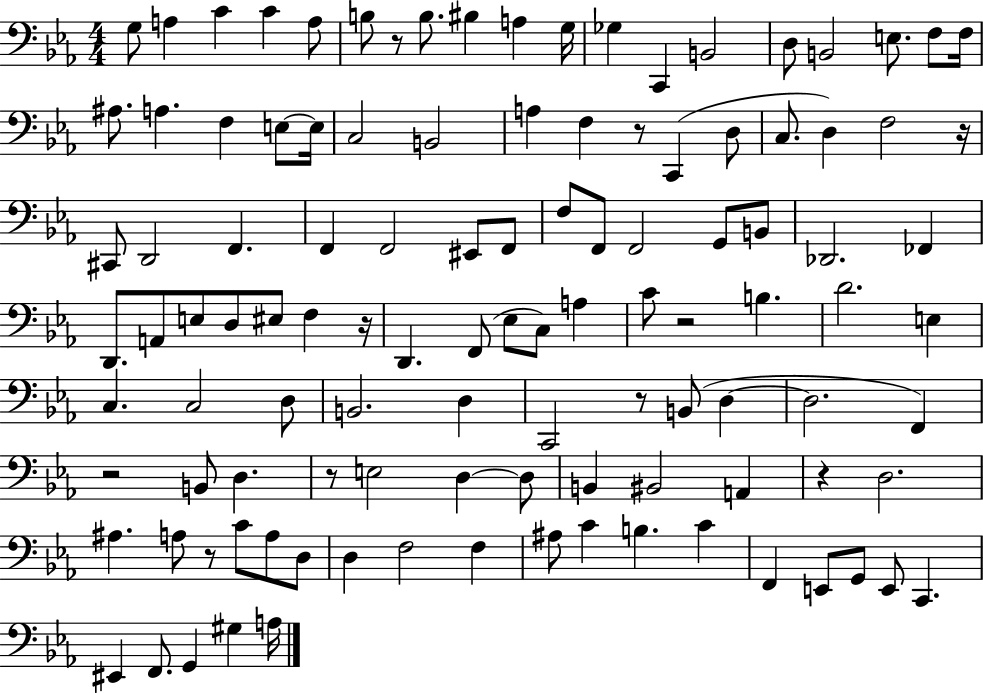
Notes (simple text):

G3/e A3/q C4/q C4/q A3/e B3/e R/e B3/e. B#3/q A3/q G3/s Gb3/q C2/q B2/h D3/e B2/h E3/e. F3/e F3/s A#3/e. A3/q. F3/q E3/e E3/s C3/h B2/h A3/q F3/q R/e C2/q D3/e C3/e. D3/q F3/h R/s C#2/e D2/h F2/q. F2/q F2/h E#2/e F2/e F3/e F2/e F2/h G2/e B2/e Db2/h. Fb2/q D2/e. A2/e E3/e D3/e E#3/e F3/q R/s D2/q. F2/e Eb3/e C3/e A3/q C4/e R/h B3/q. D4/h. E3/q C3/q. C3/h D3/e B2/h. D3/q C2/h R/e B2/e D3/q D3/h. F2/q R/h B2/e D3/q. R/e E3/h D3/q D3/e B2/q B#2/h A2/q R/q D3/h. A#3/q. A3/e R/e C4/e A3/e D3/e D3/q F3/h F3/q A#3/e C4/q B3/q. C4/q F2/q E2/e G2/e E2/e C2/q. E#2/q F2/e. G2/q G#3/q A3/s